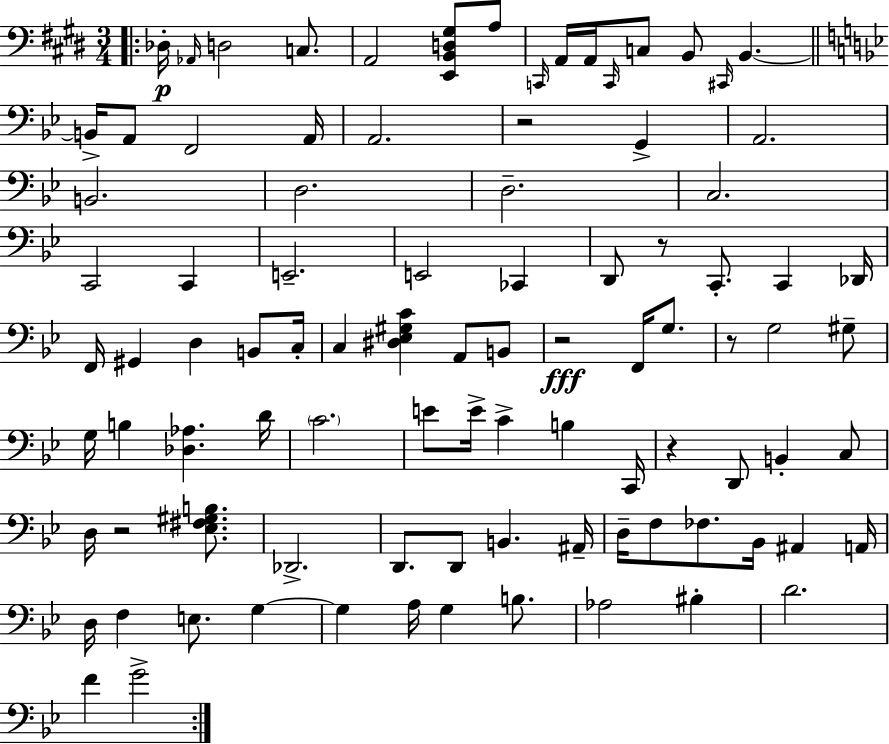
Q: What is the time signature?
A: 3/4